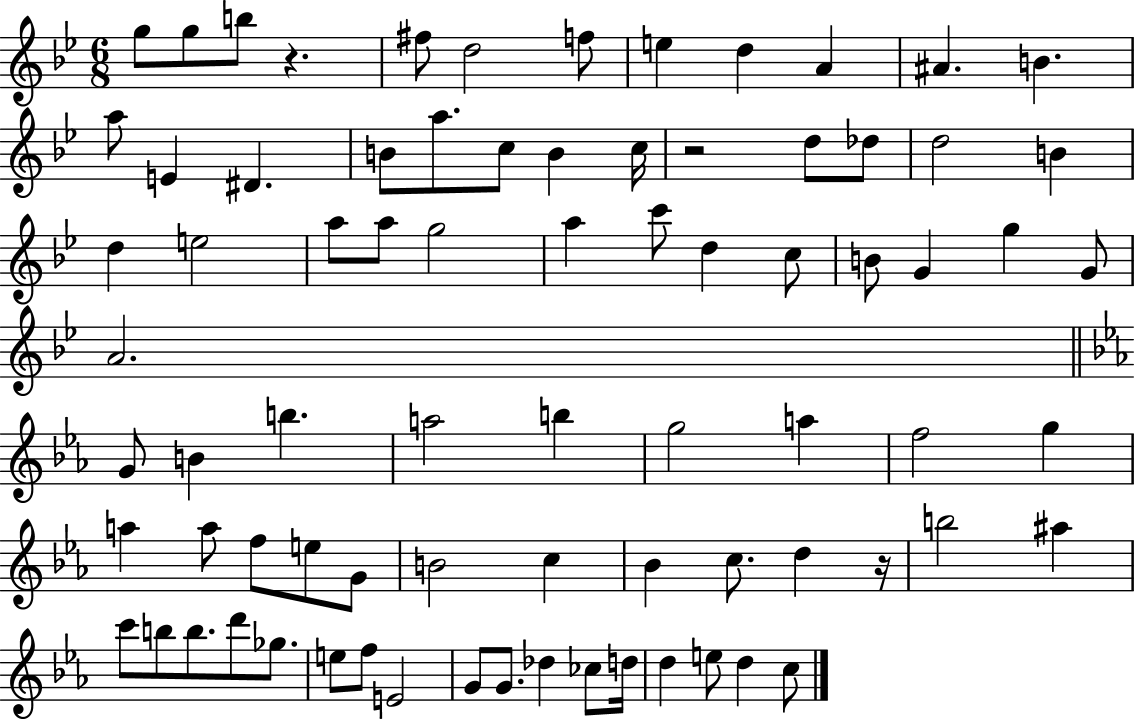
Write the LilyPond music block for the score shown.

{
  \clef treble
  \numericTimeSignature
  \time 6/8
  \key bes \major
  g''8 g''8 b''8 r4. | fis''8 d''2 f''8 | e''4 d''4 a'4 | ais'4. b'4. | \break a''8 e'4 dis'4. | b'8 a''8. c''8 b'4 c''16 | r2 d''8 des''8 | d''2 b'4 | \break d''4 e''2 | a''8 a''8 g''2 | a''4 c'''8 d''4 c''8 | b'8 g'4 g''4 g'8 | \break a'2. | \bar "||" \break \key ees \major g'8 b'4 b''4. | a''2 b''4 | g''2 a''4 | f''2 g''4 | \break a''4 a''8 f''8 e''8 g'8 | b'2 c''4 | bes'4 c''8. d''4 r16 | b''2 ais''4 | \break c'''8 b''8 b''8. d'''8 ges''8. | e''8 f''8 e'2 | g'8 g'8. des''4 ces''8 d''16 | d''4 e''8 d''4 c''8 | \break \bar "|."
}